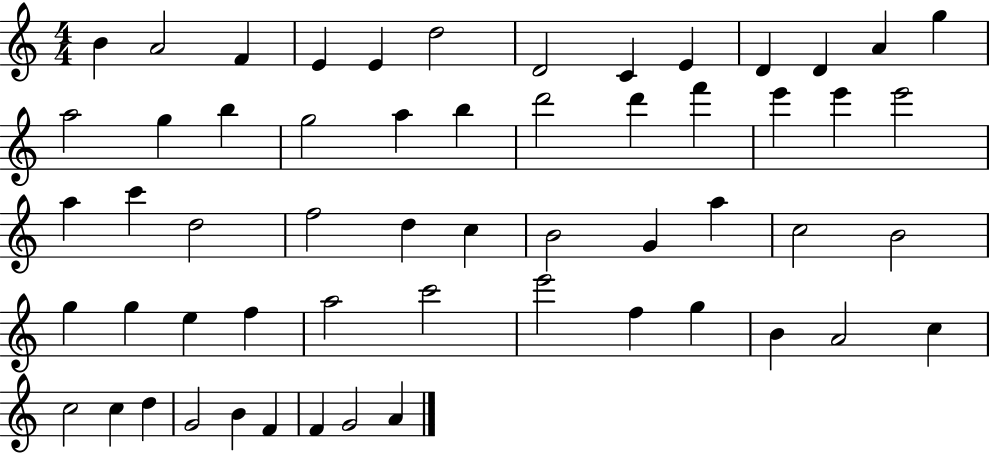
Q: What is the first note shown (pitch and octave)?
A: B4